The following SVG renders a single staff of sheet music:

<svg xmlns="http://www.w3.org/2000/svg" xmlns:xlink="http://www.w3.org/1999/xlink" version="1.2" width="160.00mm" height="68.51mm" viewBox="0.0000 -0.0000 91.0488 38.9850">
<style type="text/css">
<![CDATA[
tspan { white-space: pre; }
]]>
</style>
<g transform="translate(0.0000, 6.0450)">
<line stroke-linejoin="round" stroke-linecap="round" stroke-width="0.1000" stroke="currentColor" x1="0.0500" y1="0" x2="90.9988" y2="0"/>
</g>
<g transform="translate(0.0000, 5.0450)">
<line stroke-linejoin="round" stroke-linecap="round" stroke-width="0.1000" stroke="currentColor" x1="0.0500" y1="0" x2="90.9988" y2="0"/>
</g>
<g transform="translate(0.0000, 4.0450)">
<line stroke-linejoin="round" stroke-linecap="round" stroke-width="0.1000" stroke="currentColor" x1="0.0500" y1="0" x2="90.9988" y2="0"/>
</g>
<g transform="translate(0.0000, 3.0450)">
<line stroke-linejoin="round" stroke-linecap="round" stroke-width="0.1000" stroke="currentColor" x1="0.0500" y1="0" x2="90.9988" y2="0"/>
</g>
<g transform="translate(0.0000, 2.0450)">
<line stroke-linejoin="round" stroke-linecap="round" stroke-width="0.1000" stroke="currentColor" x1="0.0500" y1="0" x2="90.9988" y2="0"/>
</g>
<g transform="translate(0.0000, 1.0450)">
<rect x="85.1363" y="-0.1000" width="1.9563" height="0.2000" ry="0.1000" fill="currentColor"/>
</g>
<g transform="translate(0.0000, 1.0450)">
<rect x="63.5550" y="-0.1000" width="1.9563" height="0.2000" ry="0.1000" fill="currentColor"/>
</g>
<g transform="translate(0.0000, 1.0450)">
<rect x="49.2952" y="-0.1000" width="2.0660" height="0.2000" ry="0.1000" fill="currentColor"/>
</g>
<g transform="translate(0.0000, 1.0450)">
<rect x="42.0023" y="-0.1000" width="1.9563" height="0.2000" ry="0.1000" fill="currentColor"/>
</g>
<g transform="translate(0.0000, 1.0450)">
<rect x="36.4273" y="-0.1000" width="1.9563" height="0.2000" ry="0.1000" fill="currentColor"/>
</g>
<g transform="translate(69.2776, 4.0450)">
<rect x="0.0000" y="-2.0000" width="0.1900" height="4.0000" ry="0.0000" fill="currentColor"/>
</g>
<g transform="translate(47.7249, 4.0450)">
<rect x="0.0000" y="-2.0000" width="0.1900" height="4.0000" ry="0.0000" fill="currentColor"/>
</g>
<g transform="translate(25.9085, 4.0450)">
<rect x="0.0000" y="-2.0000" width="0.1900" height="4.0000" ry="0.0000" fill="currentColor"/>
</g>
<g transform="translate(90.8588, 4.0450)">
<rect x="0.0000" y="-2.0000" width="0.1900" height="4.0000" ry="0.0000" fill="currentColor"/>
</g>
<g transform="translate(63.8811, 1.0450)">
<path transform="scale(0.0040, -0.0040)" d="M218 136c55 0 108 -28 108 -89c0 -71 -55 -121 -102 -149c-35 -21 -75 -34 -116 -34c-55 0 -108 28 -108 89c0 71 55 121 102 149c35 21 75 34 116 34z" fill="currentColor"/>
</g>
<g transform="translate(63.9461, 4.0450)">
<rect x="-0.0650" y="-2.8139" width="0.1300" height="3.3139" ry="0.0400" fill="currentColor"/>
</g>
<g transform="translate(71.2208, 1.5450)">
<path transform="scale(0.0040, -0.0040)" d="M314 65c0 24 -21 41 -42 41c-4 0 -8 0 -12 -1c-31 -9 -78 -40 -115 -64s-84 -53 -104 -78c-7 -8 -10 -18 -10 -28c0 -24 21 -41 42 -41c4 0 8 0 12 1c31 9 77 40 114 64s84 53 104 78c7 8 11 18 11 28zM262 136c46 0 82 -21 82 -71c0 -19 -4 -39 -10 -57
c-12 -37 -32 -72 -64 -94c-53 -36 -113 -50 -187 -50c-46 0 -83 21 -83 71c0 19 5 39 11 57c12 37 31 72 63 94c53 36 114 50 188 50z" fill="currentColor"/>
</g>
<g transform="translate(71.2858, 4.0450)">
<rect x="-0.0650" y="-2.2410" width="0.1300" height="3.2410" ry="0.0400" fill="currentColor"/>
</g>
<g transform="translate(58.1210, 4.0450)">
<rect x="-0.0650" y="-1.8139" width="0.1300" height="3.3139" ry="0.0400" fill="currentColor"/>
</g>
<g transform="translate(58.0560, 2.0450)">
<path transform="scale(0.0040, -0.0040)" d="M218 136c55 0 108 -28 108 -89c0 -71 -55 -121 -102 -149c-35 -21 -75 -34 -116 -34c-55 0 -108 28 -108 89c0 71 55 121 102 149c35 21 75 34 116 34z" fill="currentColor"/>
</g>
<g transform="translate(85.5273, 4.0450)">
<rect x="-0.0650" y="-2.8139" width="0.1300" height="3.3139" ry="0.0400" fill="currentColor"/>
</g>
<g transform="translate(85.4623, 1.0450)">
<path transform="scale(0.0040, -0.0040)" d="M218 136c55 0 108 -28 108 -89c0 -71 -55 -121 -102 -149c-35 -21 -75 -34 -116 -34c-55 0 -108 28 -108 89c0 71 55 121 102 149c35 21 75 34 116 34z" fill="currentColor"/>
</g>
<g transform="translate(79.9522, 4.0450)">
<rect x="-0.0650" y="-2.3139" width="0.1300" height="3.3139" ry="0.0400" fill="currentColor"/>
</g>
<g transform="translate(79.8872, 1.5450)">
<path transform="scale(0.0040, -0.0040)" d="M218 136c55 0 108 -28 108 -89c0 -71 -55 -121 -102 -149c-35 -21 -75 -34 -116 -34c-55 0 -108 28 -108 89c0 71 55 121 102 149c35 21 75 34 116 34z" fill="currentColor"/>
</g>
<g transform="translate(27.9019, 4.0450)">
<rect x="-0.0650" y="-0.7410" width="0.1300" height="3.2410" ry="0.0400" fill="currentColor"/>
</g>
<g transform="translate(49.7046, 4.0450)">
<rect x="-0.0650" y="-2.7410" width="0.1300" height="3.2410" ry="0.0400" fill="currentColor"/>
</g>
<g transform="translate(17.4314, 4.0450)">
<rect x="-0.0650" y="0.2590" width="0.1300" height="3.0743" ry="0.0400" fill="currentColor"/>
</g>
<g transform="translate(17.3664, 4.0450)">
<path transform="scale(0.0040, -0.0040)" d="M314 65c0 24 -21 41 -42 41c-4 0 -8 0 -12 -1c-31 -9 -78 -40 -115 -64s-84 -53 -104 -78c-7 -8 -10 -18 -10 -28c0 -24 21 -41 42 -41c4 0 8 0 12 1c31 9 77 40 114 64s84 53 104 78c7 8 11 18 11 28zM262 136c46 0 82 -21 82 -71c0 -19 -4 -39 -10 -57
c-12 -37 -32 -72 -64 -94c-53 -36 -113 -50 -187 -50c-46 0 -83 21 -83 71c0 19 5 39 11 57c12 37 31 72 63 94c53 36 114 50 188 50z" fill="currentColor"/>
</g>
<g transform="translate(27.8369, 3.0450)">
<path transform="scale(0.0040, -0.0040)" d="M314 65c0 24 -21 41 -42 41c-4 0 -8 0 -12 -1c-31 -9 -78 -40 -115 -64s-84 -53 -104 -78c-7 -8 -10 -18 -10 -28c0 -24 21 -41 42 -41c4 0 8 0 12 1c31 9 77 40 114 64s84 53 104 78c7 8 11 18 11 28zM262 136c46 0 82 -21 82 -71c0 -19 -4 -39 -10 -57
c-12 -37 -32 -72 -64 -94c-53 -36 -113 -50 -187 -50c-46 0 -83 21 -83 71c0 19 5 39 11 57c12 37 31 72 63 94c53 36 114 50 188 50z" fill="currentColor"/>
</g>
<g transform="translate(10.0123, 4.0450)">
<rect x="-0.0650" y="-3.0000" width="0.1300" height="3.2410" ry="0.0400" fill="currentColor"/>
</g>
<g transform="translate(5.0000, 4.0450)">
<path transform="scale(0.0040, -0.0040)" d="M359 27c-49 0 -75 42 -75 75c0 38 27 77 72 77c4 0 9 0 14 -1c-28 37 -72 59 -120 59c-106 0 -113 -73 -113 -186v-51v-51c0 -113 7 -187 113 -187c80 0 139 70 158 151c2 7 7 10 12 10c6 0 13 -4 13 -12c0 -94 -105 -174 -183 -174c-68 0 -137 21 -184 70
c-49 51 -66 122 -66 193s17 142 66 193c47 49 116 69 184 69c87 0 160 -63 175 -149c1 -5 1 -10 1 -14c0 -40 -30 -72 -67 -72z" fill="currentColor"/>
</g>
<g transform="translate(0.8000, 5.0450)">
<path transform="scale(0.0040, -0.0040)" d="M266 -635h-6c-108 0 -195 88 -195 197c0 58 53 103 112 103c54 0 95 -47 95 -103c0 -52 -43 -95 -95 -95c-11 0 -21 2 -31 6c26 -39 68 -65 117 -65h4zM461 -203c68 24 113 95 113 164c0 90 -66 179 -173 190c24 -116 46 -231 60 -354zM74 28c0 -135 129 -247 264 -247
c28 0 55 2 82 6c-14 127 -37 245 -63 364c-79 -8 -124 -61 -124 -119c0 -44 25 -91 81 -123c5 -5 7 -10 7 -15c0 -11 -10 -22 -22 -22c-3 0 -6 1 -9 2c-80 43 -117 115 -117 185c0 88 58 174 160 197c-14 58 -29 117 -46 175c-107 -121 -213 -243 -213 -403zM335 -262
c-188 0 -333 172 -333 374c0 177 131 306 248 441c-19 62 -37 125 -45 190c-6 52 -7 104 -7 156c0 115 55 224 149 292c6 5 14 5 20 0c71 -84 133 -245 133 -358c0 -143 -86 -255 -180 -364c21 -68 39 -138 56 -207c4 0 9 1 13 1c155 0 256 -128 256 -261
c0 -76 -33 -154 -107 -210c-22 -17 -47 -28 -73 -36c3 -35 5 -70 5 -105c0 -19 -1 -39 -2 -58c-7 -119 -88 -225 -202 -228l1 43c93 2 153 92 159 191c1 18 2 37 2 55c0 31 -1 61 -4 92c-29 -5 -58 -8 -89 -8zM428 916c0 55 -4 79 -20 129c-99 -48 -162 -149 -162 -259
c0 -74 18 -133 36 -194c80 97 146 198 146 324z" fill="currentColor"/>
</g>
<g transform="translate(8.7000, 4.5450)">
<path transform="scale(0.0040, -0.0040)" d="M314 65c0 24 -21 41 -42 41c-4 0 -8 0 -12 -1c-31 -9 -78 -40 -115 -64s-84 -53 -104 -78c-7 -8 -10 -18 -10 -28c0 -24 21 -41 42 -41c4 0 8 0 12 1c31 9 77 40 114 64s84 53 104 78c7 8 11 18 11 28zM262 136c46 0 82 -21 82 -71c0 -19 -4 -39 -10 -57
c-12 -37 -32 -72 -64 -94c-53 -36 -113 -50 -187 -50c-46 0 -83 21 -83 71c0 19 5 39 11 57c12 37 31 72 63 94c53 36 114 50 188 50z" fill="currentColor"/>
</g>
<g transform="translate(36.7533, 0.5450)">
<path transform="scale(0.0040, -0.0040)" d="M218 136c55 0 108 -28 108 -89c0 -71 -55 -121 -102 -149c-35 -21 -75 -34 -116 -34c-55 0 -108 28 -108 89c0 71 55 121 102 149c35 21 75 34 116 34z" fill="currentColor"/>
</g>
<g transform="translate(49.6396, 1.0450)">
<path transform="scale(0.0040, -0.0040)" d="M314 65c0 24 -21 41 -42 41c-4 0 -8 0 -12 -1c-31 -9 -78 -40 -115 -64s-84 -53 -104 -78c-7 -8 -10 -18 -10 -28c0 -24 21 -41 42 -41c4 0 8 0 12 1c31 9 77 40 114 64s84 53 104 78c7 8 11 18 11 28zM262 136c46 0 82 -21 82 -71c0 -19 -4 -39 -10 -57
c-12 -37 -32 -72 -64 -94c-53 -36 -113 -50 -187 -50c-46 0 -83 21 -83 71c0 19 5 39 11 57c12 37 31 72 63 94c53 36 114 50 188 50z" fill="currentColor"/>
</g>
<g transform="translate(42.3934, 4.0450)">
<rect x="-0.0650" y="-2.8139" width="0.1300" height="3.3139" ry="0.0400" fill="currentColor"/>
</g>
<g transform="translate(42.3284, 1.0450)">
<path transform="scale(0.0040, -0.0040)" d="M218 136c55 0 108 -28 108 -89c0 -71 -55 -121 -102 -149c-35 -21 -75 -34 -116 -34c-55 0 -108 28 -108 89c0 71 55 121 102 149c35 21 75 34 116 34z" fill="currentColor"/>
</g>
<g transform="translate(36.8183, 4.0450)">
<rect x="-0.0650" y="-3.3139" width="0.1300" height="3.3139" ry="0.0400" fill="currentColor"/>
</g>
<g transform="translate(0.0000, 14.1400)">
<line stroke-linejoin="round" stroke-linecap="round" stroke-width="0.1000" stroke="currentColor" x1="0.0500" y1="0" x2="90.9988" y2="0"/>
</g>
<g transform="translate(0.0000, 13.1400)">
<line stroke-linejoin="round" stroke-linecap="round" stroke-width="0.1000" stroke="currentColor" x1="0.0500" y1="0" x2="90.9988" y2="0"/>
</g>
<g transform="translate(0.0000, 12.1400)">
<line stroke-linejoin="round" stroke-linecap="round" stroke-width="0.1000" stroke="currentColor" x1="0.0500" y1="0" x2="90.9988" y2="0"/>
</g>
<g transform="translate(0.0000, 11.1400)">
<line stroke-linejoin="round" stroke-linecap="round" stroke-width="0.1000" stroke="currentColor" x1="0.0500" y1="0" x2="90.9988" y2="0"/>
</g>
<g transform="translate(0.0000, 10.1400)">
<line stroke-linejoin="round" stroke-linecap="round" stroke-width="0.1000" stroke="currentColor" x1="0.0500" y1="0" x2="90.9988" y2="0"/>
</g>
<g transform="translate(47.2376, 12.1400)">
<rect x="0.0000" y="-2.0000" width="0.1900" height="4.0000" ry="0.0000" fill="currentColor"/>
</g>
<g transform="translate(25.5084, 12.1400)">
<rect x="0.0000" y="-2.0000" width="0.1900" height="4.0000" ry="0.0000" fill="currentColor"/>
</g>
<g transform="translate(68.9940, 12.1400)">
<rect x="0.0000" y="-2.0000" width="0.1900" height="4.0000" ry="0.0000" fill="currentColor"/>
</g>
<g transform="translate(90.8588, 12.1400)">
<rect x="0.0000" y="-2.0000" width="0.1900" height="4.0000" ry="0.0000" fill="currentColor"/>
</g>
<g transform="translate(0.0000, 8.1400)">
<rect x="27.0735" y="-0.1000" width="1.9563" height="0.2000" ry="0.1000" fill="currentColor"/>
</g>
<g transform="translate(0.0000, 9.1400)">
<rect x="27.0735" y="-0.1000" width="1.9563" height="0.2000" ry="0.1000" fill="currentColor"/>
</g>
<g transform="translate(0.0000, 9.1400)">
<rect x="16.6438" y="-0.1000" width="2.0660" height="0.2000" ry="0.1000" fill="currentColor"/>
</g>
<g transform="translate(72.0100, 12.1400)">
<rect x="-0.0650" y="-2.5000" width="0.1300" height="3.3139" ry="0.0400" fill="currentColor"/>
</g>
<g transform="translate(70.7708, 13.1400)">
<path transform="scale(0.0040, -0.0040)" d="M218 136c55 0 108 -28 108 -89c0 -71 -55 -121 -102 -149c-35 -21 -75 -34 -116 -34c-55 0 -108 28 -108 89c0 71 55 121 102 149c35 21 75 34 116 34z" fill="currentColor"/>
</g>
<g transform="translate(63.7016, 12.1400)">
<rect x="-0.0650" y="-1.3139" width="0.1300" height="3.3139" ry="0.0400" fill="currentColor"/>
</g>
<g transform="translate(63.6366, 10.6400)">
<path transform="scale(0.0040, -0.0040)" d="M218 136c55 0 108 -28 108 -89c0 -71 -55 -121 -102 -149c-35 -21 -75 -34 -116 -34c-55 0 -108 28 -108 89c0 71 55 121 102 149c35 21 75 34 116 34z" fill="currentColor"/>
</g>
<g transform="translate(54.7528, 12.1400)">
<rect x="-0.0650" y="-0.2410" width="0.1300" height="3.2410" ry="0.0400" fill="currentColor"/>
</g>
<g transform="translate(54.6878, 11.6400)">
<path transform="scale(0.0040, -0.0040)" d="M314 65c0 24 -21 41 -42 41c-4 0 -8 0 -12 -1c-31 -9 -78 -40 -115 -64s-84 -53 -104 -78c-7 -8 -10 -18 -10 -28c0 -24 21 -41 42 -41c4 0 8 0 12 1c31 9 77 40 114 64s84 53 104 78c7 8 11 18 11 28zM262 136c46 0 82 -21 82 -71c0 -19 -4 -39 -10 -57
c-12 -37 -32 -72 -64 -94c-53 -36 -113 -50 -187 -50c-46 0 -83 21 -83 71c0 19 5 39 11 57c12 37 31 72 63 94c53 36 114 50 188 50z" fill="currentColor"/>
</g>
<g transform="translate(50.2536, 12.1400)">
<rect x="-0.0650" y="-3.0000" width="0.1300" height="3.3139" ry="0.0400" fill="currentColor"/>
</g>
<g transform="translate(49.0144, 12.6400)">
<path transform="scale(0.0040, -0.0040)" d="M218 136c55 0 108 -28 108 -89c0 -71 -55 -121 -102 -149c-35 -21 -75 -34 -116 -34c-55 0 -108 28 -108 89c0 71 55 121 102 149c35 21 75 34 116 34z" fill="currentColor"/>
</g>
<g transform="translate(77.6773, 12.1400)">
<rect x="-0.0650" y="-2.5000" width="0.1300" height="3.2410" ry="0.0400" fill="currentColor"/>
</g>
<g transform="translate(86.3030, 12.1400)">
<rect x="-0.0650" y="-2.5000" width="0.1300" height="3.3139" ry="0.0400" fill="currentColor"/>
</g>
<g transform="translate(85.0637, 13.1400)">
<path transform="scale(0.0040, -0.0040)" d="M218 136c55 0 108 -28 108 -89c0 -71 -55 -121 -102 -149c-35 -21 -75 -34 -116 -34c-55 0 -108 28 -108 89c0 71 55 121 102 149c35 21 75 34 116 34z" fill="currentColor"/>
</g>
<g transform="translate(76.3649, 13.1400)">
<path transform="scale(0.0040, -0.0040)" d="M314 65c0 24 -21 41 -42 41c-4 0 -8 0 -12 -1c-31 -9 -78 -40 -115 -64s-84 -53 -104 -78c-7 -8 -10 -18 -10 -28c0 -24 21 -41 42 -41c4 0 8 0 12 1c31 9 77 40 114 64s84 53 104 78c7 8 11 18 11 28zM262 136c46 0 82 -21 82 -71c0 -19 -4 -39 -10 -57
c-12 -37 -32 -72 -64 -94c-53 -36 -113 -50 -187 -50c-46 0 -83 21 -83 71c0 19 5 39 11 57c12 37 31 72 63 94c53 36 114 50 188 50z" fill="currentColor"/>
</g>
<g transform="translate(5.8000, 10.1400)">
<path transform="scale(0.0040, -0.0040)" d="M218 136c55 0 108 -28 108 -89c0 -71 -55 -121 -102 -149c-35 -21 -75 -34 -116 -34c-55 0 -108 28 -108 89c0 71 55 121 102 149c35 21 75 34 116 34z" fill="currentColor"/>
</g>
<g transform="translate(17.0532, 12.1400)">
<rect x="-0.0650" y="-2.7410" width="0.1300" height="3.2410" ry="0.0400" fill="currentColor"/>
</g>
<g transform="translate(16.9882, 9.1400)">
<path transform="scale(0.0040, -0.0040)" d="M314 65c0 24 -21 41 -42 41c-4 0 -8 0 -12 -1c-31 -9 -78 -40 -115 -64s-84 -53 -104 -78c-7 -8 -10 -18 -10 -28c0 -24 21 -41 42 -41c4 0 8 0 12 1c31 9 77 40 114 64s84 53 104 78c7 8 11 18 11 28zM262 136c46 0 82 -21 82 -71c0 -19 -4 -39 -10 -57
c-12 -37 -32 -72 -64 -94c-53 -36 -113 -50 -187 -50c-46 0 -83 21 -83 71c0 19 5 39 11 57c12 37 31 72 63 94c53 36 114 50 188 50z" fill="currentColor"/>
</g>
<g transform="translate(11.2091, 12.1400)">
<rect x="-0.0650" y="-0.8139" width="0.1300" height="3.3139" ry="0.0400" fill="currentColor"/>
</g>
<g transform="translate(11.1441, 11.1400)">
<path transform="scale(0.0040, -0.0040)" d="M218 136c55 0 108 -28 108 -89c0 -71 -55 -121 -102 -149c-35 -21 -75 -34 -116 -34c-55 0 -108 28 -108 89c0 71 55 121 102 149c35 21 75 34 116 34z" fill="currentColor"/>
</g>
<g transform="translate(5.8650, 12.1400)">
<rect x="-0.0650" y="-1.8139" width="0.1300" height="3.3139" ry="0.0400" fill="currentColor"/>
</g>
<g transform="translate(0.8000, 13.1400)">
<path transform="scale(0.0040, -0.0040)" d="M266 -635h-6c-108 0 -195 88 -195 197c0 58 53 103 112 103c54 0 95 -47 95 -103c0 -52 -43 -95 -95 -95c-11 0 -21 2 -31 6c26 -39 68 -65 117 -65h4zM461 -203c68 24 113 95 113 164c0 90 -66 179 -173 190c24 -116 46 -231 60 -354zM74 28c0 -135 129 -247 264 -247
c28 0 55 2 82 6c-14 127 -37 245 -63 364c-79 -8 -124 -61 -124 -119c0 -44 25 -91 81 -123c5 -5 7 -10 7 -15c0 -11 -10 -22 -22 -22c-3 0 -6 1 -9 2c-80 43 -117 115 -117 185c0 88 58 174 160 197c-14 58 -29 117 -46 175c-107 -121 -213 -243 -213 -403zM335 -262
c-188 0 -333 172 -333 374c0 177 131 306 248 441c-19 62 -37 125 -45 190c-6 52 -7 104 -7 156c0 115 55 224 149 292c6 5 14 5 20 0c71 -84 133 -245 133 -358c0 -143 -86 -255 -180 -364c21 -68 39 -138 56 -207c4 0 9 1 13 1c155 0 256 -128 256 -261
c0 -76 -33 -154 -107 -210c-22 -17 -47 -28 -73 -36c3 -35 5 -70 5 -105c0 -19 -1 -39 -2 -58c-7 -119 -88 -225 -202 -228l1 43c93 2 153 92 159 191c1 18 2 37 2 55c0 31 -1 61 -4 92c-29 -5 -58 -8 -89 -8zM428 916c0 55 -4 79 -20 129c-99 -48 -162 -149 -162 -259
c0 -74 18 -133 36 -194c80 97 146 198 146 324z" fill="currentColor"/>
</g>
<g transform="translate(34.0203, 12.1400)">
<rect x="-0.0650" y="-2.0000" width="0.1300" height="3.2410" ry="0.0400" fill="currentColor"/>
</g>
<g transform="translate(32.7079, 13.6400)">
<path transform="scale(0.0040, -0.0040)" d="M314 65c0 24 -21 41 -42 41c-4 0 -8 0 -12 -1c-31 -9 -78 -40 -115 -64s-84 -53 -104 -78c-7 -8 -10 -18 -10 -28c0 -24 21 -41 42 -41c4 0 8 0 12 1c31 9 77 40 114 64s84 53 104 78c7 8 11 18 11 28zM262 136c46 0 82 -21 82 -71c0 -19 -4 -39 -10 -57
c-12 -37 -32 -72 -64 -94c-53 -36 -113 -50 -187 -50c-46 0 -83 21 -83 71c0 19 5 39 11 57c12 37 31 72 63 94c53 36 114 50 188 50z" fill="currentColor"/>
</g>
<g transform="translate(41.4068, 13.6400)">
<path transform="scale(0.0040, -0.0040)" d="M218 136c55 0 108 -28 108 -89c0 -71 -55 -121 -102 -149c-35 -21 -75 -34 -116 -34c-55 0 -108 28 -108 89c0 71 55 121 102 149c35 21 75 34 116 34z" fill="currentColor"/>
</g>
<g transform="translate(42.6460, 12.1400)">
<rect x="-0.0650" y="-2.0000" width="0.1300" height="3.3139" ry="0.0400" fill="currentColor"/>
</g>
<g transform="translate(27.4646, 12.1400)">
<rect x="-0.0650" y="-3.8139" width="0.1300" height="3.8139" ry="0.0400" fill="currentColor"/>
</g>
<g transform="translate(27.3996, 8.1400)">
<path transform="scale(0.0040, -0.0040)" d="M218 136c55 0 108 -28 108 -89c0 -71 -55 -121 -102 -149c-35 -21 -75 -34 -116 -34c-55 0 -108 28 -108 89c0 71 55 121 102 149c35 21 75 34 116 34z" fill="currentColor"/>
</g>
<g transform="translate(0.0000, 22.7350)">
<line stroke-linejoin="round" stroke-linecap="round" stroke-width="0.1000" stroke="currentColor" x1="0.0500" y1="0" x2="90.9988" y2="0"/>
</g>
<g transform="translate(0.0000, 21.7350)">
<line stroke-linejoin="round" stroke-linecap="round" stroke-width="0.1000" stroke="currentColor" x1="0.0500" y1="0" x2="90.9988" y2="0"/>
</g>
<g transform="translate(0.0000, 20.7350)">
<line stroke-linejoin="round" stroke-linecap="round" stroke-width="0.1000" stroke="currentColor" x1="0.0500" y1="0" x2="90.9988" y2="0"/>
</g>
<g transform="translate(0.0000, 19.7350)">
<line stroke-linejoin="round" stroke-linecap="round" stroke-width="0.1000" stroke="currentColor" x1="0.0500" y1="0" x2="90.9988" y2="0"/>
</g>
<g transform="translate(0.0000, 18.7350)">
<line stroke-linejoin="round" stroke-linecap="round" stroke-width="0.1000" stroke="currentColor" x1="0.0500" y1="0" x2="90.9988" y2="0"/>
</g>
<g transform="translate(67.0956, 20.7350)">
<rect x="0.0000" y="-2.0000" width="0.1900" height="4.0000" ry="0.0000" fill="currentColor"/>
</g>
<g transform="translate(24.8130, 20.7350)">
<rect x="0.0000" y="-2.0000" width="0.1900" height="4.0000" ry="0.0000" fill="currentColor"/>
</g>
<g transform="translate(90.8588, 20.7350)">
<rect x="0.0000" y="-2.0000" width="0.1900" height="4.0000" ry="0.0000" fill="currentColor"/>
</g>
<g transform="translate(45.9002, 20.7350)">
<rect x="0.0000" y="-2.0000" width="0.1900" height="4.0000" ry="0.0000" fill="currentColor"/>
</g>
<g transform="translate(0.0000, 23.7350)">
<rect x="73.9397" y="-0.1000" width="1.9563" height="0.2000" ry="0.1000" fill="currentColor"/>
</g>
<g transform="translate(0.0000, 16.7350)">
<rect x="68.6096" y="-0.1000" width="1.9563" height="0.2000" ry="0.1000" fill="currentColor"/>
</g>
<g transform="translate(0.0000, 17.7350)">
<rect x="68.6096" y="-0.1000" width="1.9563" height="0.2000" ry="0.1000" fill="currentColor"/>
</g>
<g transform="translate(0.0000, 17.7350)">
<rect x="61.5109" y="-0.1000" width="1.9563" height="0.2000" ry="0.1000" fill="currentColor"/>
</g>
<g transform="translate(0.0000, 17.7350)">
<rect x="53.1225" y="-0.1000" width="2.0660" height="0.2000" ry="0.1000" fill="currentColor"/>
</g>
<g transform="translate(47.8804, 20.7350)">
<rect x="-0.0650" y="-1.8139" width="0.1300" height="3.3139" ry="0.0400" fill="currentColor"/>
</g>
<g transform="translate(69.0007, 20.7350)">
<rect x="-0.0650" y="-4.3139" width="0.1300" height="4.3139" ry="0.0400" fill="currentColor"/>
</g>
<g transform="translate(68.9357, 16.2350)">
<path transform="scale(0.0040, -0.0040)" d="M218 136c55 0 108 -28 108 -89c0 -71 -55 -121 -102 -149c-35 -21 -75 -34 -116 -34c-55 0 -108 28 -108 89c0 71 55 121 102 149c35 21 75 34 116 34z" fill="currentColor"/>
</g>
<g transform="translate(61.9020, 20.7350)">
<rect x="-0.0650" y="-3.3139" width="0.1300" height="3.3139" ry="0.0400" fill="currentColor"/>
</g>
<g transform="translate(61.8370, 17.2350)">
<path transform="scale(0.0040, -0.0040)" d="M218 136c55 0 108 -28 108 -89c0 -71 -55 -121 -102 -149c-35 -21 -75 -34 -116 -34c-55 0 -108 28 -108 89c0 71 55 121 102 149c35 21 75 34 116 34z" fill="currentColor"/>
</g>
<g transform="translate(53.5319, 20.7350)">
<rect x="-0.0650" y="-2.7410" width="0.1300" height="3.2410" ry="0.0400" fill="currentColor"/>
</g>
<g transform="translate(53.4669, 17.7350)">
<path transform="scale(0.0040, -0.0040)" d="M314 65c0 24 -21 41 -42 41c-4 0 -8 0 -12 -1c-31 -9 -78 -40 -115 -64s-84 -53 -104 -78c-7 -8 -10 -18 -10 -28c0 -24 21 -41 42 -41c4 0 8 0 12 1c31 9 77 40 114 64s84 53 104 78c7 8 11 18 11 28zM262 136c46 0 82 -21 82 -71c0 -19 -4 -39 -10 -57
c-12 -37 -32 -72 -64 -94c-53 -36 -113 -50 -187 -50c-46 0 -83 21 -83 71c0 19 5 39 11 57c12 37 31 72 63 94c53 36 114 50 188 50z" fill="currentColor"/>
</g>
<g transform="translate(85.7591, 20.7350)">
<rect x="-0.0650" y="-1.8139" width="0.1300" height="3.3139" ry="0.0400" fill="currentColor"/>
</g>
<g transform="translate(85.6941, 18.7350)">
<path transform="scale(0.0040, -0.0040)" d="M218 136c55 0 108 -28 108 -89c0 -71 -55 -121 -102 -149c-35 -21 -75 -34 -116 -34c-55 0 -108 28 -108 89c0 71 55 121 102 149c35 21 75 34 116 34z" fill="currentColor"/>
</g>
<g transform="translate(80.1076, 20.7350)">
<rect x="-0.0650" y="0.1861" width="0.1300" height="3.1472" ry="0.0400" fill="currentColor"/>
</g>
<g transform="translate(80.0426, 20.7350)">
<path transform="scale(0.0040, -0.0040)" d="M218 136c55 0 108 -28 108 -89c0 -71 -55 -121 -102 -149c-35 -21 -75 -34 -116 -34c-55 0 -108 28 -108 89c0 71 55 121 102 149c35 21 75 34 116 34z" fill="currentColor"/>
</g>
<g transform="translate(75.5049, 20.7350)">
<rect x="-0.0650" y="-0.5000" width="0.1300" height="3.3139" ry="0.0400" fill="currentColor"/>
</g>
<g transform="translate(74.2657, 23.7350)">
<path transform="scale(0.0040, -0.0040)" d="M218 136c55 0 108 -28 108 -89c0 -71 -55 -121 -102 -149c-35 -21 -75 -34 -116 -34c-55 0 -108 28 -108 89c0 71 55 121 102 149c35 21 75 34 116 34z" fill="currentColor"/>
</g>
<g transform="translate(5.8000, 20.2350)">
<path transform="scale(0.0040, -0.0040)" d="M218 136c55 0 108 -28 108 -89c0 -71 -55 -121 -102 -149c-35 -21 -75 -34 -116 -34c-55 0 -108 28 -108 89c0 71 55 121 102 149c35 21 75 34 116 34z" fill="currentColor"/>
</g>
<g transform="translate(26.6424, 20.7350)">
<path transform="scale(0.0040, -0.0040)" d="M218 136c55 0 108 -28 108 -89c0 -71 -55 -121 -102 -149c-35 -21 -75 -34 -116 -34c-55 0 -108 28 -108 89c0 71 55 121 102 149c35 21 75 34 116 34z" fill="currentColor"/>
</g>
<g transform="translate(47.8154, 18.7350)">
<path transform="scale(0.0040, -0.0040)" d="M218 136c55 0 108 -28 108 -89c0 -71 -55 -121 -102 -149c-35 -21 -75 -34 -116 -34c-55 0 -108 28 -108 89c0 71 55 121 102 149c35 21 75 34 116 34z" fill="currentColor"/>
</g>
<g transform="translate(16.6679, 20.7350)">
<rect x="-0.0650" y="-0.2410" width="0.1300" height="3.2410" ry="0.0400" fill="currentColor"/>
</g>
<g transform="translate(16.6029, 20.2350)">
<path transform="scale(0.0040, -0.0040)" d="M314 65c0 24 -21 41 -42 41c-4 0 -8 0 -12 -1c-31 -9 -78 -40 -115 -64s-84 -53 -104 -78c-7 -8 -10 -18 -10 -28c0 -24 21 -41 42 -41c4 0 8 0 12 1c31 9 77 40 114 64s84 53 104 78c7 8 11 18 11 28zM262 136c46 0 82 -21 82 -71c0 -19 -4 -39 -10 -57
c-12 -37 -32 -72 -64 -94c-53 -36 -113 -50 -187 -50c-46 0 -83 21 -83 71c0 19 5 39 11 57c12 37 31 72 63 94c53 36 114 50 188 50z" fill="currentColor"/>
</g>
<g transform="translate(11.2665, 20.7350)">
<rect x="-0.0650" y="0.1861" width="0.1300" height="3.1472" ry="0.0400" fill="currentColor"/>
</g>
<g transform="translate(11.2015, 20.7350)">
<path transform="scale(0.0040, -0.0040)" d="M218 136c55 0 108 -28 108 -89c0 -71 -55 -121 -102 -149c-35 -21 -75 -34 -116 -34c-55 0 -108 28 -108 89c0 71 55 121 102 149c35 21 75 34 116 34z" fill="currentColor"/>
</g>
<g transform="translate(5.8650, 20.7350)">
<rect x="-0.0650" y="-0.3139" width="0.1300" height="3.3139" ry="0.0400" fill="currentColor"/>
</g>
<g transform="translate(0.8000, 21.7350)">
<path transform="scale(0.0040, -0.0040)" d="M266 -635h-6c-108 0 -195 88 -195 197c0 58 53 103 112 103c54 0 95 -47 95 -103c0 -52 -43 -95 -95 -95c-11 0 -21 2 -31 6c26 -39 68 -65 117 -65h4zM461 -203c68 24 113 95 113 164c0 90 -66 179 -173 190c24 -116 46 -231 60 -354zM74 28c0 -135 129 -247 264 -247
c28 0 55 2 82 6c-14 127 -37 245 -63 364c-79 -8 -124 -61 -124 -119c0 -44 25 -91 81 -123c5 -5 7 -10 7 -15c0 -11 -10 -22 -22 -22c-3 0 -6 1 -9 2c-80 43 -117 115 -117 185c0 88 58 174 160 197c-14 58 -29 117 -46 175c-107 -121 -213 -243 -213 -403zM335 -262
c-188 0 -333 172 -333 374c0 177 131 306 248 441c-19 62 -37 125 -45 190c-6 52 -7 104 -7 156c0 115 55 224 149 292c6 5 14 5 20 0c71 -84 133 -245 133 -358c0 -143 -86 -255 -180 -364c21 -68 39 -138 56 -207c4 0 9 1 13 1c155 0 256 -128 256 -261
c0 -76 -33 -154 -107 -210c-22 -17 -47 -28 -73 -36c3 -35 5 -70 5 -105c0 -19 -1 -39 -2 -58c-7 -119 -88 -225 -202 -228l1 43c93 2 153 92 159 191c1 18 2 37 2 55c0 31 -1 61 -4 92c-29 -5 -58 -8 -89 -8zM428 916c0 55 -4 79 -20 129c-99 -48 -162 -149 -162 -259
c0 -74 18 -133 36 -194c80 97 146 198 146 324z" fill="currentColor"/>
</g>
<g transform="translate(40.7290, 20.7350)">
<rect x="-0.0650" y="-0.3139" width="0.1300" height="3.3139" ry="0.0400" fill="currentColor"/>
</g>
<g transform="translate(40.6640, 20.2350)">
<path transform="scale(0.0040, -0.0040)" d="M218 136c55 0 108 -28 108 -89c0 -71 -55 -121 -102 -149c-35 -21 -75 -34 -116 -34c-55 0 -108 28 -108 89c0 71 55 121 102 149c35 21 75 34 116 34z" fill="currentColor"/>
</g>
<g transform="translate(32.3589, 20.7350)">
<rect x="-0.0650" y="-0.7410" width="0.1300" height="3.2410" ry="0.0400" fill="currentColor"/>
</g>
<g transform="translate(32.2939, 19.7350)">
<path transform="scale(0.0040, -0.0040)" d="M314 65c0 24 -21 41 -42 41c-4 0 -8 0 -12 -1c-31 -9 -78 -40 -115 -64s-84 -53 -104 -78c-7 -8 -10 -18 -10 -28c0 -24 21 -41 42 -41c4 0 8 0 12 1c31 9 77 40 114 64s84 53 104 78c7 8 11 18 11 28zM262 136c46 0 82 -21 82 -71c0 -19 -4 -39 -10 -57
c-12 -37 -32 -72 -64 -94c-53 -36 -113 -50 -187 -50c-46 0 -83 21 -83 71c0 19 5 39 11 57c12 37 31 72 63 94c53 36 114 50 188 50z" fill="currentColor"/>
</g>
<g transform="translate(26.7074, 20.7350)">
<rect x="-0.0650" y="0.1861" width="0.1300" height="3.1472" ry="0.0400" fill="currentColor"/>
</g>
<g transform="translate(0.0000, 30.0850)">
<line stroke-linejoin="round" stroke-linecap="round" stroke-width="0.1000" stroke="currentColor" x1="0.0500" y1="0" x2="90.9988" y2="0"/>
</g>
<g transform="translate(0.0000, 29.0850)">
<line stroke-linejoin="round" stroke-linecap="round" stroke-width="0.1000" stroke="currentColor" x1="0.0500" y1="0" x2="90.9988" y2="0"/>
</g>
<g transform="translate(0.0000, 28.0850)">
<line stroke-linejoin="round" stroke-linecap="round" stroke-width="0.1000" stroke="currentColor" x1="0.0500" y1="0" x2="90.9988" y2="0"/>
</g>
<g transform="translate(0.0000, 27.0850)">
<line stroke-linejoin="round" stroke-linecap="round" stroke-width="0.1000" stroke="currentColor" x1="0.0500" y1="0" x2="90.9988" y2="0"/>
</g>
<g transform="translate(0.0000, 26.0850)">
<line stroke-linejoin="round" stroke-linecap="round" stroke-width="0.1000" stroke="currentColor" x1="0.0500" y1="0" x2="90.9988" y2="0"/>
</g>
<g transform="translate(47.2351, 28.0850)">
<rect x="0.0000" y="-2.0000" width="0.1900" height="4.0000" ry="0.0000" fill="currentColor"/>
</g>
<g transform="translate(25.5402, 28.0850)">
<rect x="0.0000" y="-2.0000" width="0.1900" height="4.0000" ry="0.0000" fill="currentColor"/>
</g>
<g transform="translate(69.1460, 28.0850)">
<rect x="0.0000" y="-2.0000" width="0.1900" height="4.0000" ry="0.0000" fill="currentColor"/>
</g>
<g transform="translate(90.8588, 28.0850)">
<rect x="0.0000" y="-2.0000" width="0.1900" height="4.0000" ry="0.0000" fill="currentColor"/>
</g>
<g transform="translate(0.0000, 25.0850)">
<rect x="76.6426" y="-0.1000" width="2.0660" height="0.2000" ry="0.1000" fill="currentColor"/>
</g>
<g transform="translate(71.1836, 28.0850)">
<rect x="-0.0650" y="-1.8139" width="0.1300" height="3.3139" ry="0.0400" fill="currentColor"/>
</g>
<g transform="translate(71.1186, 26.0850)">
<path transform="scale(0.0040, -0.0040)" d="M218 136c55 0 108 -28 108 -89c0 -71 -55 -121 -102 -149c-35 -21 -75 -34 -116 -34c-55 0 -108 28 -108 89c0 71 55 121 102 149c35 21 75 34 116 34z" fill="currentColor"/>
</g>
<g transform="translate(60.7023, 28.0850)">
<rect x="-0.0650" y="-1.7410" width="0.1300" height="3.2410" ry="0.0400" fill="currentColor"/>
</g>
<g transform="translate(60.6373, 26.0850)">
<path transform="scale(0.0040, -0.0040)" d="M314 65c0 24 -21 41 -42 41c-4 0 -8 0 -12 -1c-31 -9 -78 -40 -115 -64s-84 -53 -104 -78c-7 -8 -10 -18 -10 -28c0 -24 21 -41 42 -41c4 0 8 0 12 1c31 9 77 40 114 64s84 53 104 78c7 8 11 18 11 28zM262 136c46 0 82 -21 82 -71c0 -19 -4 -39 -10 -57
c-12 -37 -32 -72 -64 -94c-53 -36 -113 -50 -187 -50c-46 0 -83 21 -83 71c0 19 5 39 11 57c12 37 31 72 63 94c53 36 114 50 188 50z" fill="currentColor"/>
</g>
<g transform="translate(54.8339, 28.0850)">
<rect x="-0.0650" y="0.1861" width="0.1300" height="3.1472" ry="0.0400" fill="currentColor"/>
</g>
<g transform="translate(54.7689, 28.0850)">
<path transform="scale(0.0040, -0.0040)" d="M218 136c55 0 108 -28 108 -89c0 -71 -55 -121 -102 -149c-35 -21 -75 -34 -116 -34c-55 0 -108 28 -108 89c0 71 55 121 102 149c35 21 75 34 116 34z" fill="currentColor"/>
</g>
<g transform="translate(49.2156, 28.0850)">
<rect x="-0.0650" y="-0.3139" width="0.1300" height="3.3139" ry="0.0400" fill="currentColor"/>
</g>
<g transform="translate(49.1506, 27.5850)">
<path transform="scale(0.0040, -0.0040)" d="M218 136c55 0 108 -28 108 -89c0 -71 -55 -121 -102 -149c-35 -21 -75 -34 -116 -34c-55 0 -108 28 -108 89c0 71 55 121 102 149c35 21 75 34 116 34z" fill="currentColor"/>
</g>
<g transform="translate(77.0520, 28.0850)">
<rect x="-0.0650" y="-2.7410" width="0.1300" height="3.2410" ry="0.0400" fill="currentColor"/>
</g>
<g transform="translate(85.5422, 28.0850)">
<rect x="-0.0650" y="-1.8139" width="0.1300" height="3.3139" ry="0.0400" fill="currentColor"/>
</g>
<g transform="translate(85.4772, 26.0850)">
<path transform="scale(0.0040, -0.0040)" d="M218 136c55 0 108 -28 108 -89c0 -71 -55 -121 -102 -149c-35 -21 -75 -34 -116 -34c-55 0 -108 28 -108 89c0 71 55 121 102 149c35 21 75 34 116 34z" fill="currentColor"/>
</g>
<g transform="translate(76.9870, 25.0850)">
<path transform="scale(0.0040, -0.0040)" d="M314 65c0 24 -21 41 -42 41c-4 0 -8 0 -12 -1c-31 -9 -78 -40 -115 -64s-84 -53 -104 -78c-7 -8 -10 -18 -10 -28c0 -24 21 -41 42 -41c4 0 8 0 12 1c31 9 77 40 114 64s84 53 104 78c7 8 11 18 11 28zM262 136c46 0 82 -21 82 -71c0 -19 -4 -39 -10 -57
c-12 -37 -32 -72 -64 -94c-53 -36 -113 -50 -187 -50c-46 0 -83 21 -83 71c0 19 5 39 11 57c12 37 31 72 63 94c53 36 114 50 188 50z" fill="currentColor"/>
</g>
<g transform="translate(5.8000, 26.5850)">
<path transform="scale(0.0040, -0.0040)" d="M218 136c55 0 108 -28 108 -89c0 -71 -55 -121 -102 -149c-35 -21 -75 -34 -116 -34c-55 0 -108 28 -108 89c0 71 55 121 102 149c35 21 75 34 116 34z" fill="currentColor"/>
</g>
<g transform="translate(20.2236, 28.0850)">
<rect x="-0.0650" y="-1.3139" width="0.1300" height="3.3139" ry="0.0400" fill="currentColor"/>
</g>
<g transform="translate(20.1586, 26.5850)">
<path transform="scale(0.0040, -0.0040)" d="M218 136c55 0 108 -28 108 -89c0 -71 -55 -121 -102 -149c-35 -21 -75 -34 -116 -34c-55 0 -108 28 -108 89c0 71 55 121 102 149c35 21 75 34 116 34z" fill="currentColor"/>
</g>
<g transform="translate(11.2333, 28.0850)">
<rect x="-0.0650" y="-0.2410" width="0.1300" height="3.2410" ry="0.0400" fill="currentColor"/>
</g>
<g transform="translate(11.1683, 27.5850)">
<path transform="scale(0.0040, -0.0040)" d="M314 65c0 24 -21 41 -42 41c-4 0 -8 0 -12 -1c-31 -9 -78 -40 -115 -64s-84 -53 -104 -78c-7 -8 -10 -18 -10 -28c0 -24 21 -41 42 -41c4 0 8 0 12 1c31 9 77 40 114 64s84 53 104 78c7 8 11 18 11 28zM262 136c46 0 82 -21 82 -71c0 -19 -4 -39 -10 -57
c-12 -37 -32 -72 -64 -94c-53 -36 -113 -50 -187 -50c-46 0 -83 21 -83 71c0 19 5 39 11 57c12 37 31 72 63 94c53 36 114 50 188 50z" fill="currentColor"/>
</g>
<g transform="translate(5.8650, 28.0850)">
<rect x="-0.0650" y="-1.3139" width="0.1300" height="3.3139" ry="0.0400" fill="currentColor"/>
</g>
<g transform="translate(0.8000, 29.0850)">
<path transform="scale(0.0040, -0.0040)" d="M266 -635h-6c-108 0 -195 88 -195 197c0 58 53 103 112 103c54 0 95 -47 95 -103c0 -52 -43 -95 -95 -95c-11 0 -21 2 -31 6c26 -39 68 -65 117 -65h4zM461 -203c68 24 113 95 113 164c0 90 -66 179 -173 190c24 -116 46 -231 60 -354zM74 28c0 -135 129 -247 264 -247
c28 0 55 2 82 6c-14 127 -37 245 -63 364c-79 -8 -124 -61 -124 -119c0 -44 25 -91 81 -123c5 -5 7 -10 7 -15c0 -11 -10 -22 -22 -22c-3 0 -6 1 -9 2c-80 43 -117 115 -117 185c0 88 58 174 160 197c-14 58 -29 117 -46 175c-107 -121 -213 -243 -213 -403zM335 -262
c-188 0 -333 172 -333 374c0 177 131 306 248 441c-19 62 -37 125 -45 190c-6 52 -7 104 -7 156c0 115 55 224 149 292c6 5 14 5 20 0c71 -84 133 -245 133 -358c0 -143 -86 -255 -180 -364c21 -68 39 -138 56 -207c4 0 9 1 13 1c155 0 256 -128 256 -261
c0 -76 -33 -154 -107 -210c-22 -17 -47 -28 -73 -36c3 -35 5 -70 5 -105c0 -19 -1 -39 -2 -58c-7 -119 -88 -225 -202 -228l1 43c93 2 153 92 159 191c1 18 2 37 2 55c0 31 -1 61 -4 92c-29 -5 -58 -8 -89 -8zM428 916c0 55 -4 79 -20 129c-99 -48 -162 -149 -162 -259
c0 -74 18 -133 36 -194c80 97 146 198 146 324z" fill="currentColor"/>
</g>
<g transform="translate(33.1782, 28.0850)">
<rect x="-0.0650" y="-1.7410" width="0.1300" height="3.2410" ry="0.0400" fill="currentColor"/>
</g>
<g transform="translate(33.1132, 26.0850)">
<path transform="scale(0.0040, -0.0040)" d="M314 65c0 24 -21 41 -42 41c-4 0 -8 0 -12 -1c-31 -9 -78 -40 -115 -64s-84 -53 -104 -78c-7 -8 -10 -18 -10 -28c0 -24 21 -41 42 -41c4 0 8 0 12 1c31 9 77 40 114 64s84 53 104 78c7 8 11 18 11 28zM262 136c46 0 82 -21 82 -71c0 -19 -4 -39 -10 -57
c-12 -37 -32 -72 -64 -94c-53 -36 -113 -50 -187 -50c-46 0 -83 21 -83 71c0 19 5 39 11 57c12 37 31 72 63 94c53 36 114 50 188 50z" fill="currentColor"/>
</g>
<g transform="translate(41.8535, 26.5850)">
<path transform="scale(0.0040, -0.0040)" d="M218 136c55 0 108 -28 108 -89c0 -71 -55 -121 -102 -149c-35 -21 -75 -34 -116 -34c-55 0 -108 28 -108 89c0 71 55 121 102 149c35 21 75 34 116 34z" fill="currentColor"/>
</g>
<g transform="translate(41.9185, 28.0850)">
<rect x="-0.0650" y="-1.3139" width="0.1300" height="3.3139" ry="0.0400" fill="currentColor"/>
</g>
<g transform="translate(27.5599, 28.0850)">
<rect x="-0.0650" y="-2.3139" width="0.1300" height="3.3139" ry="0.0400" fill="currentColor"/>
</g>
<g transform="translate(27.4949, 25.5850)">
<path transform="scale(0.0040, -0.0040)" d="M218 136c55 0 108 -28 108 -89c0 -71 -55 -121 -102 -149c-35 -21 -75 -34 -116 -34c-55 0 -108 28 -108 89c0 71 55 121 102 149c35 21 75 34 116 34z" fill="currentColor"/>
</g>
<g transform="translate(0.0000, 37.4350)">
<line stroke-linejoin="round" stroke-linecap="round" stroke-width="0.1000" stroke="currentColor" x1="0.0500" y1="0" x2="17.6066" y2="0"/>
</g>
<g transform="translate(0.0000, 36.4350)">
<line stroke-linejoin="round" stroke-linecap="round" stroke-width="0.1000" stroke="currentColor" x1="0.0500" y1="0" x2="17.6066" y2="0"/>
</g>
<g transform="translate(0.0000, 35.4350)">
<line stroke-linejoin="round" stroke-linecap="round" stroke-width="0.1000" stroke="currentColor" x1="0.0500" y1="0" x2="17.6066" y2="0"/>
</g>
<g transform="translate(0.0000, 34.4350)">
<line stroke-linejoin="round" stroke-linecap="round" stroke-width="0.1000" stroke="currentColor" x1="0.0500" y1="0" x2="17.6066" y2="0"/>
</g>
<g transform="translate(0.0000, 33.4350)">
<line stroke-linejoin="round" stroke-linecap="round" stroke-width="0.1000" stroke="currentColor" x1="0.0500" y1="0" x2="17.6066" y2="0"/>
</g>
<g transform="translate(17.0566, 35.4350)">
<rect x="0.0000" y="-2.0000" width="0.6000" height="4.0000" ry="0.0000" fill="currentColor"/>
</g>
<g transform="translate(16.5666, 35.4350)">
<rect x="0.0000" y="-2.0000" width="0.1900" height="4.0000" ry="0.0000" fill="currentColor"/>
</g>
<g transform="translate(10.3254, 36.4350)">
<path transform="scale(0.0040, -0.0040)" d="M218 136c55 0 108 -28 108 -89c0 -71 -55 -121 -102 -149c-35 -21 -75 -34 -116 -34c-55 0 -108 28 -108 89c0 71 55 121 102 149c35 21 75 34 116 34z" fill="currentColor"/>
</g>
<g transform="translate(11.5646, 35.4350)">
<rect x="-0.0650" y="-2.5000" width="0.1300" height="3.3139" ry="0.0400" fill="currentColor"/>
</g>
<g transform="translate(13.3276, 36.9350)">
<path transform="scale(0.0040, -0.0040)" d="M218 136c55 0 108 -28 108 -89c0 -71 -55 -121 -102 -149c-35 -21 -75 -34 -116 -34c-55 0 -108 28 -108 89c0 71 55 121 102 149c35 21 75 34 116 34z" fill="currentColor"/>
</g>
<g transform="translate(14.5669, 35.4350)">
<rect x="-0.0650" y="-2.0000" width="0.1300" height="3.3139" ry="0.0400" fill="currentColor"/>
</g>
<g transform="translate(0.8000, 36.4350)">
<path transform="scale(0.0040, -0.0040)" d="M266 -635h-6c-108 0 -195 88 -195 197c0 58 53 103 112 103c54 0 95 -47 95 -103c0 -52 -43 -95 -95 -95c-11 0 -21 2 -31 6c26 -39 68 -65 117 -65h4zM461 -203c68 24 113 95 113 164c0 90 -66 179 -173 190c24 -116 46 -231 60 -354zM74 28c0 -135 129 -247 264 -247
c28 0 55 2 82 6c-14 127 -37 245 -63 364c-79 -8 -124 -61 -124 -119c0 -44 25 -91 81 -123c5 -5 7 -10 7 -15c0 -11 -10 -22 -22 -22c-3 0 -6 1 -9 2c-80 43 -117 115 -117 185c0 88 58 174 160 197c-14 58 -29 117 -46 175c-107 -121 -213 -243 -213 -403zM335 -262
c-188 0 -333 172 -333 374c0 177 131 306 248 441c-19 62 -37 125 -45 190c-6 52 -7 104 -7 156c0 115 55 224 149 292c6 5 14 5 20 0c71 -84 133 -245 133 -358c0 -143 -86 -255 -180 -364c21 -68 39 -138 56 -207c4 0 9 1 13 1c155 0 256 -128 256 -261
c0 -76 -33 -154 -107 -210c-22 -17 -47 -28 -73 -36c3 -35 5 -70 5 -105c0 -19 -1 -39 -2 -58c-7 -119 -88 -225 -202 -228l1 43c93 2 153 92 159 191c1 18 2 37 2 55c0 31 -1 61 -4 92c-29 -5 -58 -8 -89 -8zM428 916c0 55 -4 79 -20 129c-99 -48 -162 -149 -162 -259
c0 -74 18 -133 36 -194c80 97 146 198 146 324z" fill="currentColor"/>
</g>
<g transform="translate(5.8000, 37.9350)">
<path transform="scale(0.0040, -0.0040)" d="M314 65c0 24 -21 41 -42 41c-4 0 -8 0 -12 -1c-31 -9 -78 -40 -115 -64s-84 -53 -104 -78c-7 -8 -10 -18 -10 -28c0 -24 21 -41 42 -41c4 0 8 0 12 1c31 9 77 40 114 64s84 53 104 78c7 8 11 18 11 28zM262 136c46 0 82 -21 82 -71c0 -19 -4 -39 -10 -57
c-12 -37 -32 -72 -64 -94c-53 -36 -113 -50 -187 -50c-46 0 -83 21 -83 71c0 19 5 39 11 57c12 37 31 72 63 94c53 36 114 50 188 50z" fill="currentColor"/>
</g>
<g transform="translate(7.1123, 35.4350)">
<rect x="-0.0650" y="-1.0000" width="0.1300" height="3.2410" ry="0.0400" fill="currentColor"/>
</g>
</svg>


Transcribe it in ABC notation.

X:1
T:
M:C
L:1/8
K:C
A4 B4 | d4 b2 a2 | a4 f2 a2 | g4 g2 a2 |
f2 d2 a4 | c'2 F4 F2 | A2 c4 e2 | G2 G4 G2 |
c2 B2 c4 | B2 d4 c2 | f2 a4 b2 | d'2 C2 B2 f2 |
e2 c4 e2 | g2 f4 e2 | c2 B2 f4 | f2 a4 f2 |
D4 G2 F2 |]